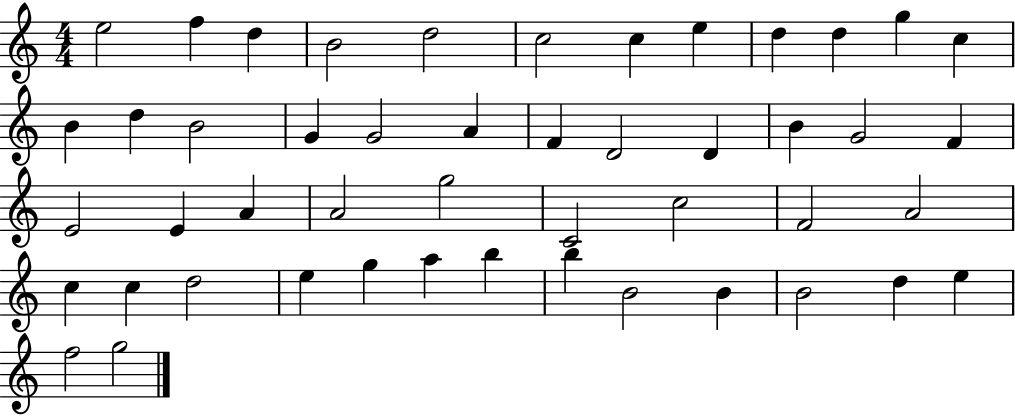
{
  \clef treble
  \numericTimeSignature
  \time 4/4
  \key c \major
  e''2 f''4 d''4 | b'2 d''2 | c''2 c''4 e''4 | d''4 d''4 g''4 c''4 | \break b'4 d''4 b'2 | g'4 g'2 a'4 | f'4 d'2 d'4 | b'4 g'2 f'4 | \break e'2 e'4 a'4 | a'2 g''2 | c'2 c''2 | f'2 a'2 | \break c''4 c''4 d''2 | e''4 g''4 a''4 b''4 | b''4 b'2 b'4 | b'2 d''4 e''4 | \break f''2 g''2 | \bar "|."
}